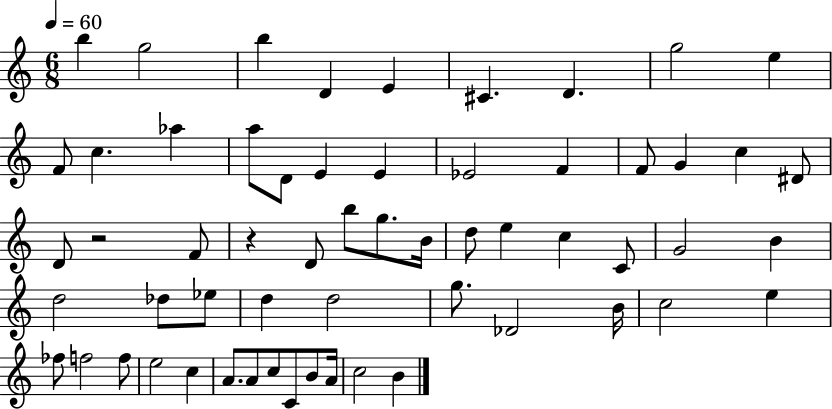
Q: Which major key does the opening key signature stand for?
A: C major